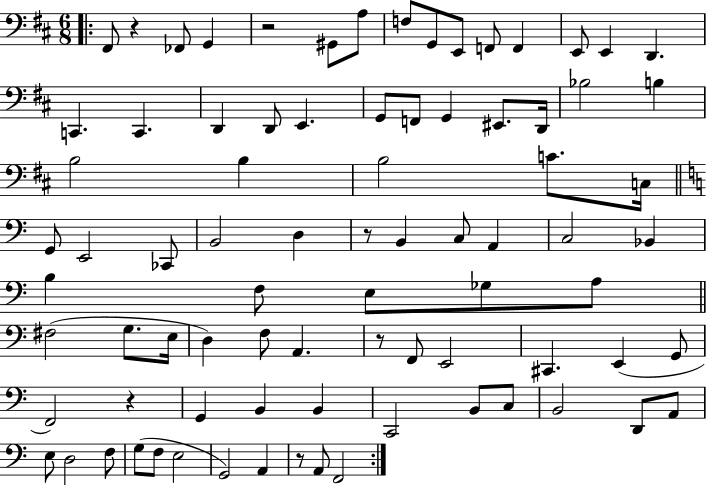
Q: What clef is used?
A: bass